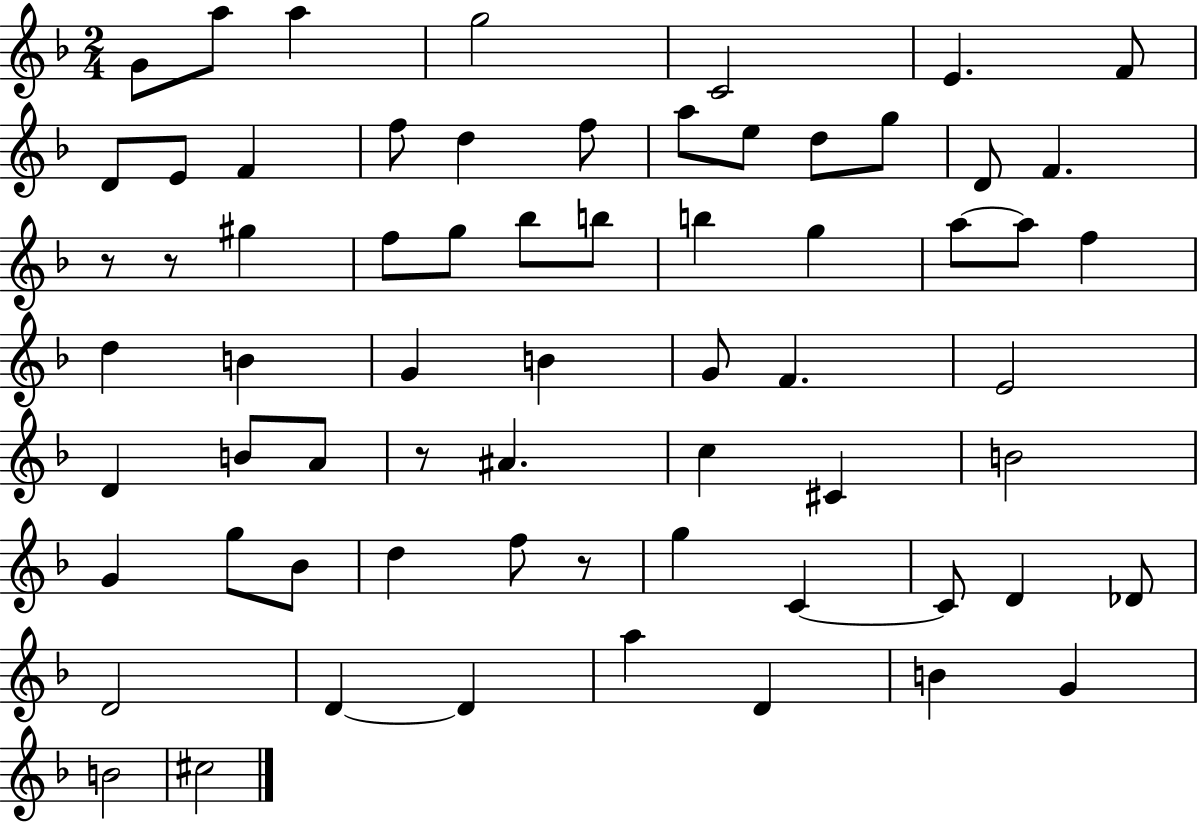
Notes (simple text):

G4/e A5/e A5/q G5/h C4/h E4/q. F4/e D4/e E4/e F4/q F5/e D5/q F5/e A5/e E5/e D5/e G5/e D4/e F4/q. R/e R/e G#5/q F5/e G5/e Bb5/e B5/e B5/q G5/q A5/e A5/e F5/q D5/q B4/q G4/q B4/q G4/e F4/q. E4/h D4/q B4/e A4/e R/e A#4/q. C5/q C#4/q B4/h G4/q G5/e Bb4/e D5/q F5/e R/e G5/q C4/q C4/e D4/q Db4/e D4/h D4/q D4/q A5/q D4/q B4/q G4/q B4/h C#5/h